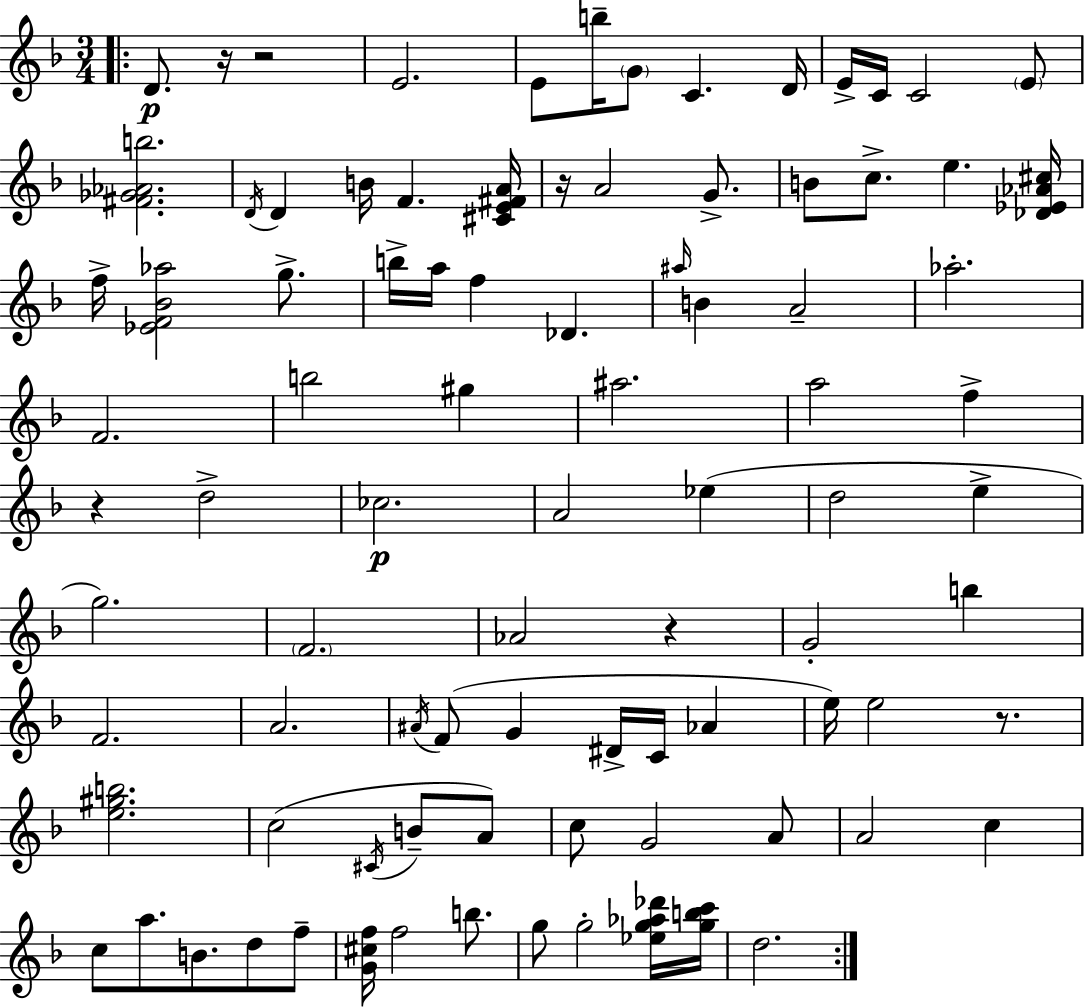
X:1
T:
M:3/4
L:1/8
K:F
|: !p!D3/2 z/2 z4 | E6 | E !tenuto!=b/2 G C3 D/2 | !accent!E/2 C/2 C4 E |
[^F_G_A=b]6 | {/D/2} D2 =B/2 F3 [^CE^FA]/2 | z/2 A4 !accent!G3/2 | =B !accent!c3/2 e3 [_D_E_A^c]/2 |
!accent!f/2 [_EFB_a]4 !accent!g3/2 | !accent!=b/2 a/2 f2 _D3 | {^a/2} =B2 !tenuto!=A4 | ._a6 |
F6 | =b4 ^g2 | ^a6 | a4 !accent!f2 |
z2 !accent!d4 | !p!_c6 | A4 (_e2 | d4 !accent!e2 |
g6) | F6 | _A4 z2 | .G4 =b2 |
F6 | A6 | {/^A/2} (F G2 !accent!^D/2 C/2 _A2 | e/2) e4 z3/2 |
[e^g=b]6 | (c4 {/^C/2} !tenuto!=B A) | c G4 A | A4 c2 |
c a3/2 =B3/2 d !tenuto!f | [G^cf]/2 f4 =b3/2 | g .g4 [_eg_a_d']/2 [g=bc']/2 | d6 :|